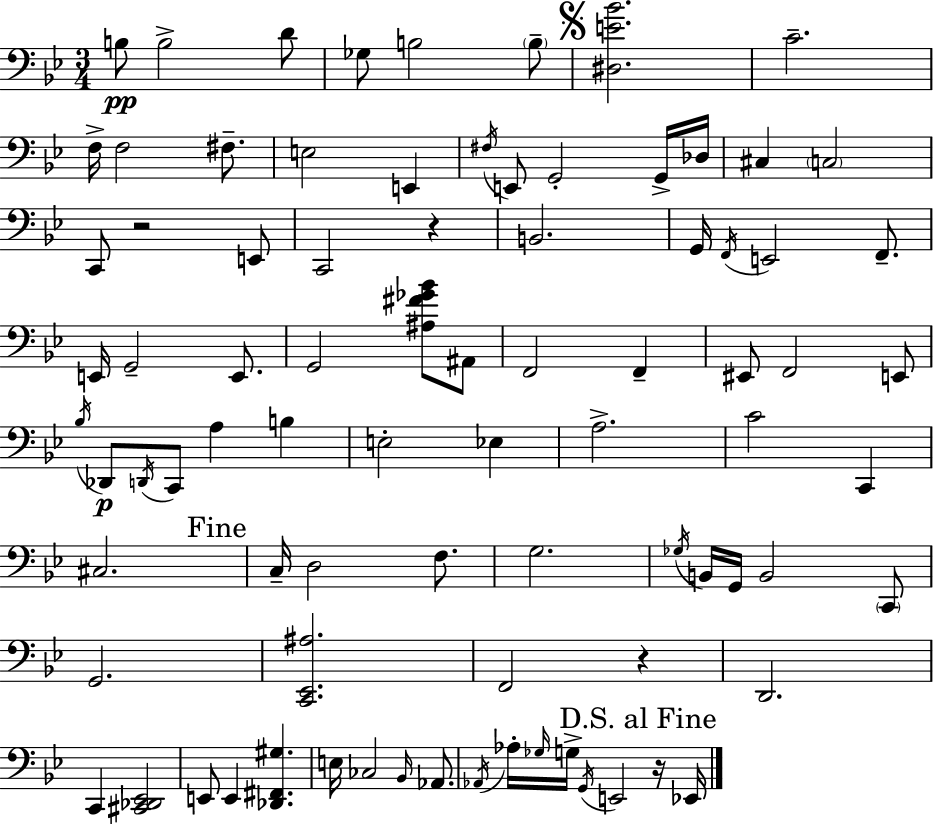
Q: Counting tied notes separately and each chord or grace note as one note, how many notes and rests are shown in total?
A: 84